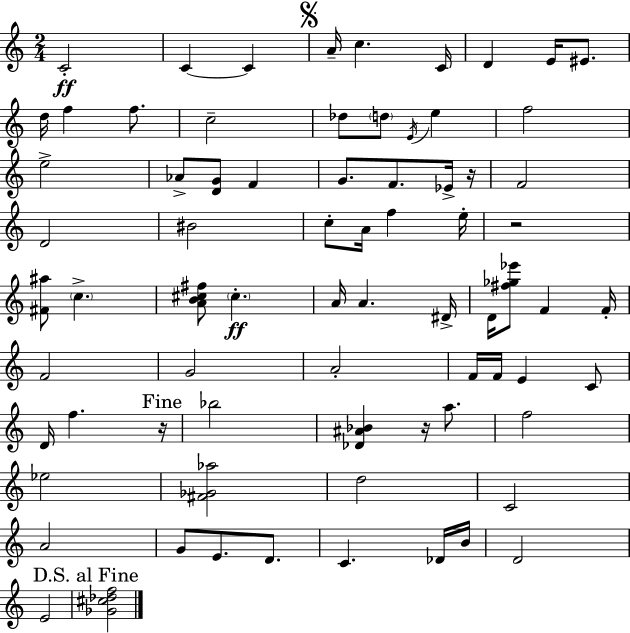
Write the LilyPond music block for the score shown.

{
  \clef treble
  \numericTimeSignature
  \time 2/4
  \key c \major
  c'2-.\ff | c'4~ c'4 | \mark \markup { \musicglyph "scripts.segno" } a'16-- c''4. c'16 | d'4 e'16 eis'8. | \break d''16 f''4 f''8. | c''2-- | des''8 \parenthesize d''8 \acciaccatura { e'16 } e''4 | f''2 | \break e''2-> | aes'8-> <d' g'>8 f'4 | g'8. f'8. ees'16-> r16 | f'2 | \break d'2 | bis'2 | c''8-. a'16 f''4 e''16-. | r2 | \break <fis' ais''>8 \parenthesize c''4.-> | <a' b' cis'' fis''>8 \parenthesize cis''4.-.\ff | a'16 a'4. dis'16-> | d'16 <fis'' ges'' ees'''>8 f'4 f'16-. | \break f'2 | g'2 | a'2-. | f'16 f'16 e'4 c'8 | \break d'16 f''4. r16 | \once \override Score.RehearsalMark.break-visibility = #begin-of-line-invisible \once \override Score.RehearsalMark.self-alignment-X = #RIGHT \mark "Fine" bes''2 | <des' ais' bes'>4 r16 a''8. | f''2 | \break ees''2 | <fis' ges' aes''>2 | d''2 | c'2 | \break a'2 | g'8 e'8. d'8. | c'4. des'16 b'16 | d'2 | \break e'2 | <ges' cis'' des'' f''>2 | \once \override Score.RehearsalMark.break-visibility = #begin-of-line-invisible \once \override Score.RehearsalMark.self-alignment-X = #RIGHT \mark "D.S. al Fine" \bar "|."
}